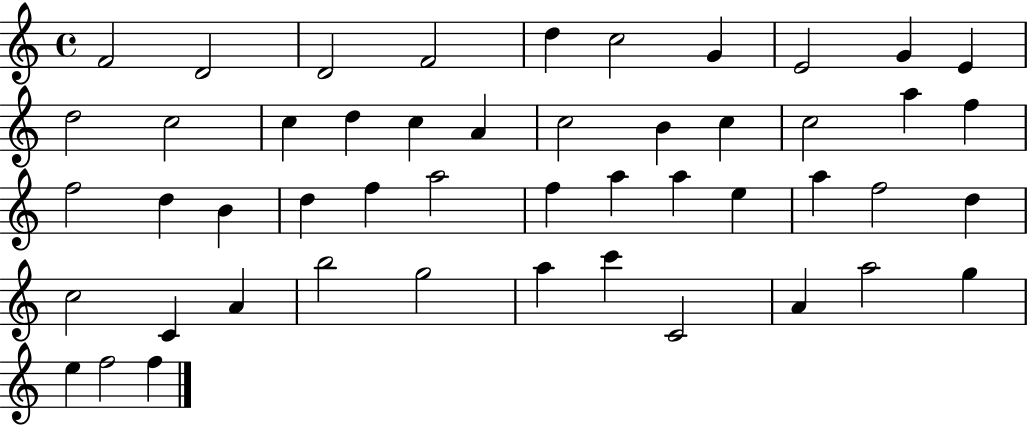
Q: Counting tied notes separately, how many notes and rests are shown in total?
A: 49